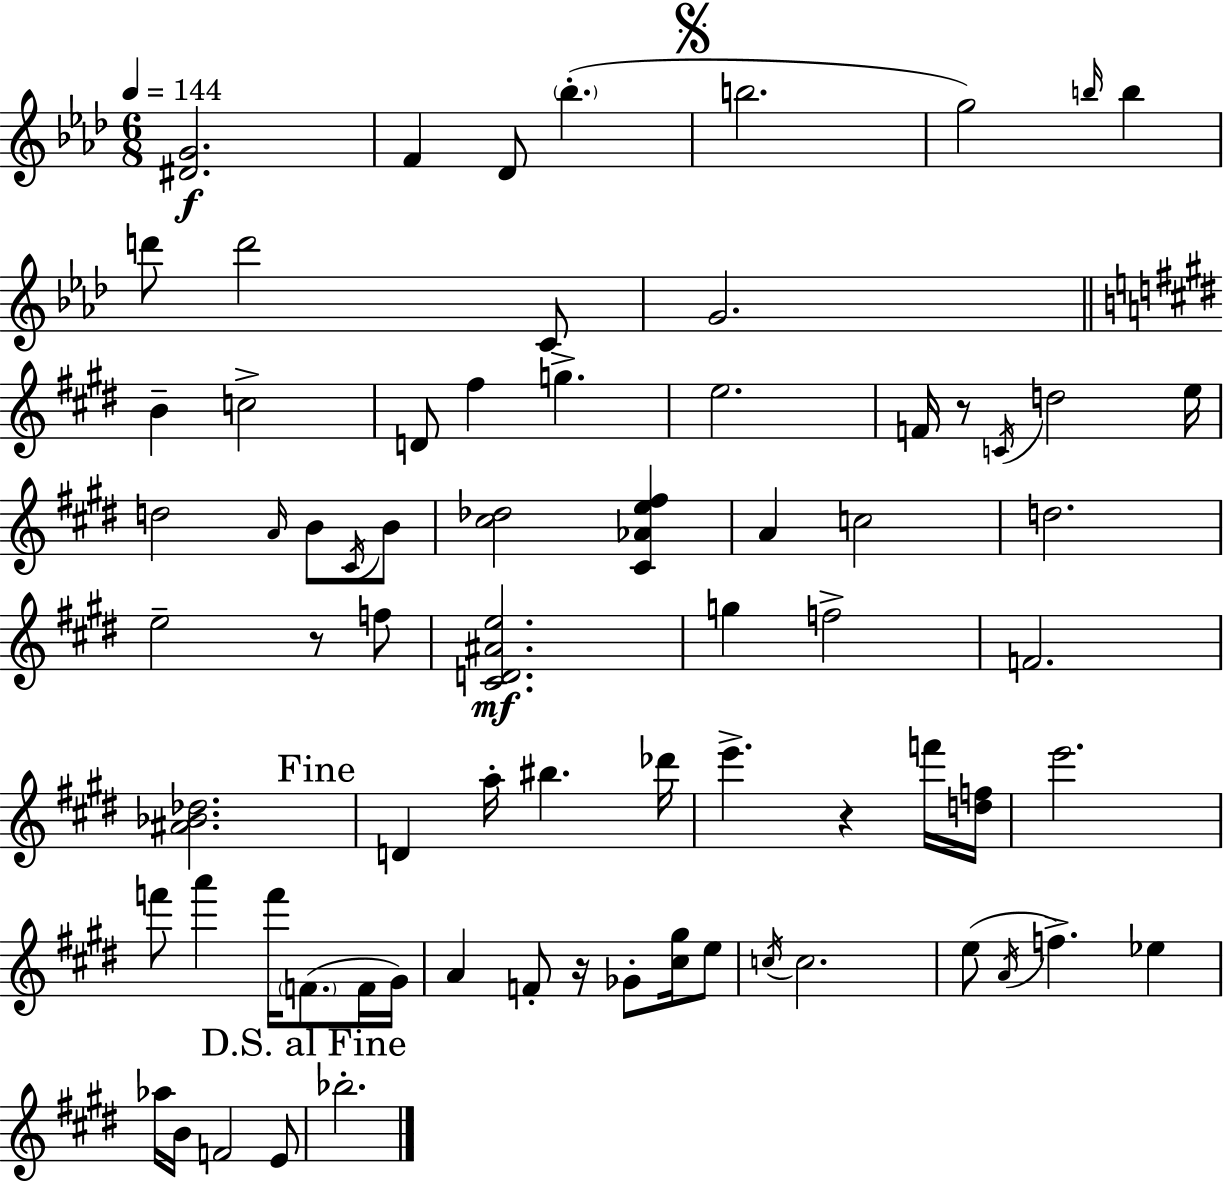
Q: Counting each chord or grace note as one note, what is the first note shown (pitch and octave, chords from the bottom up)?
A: [D#4,G4]